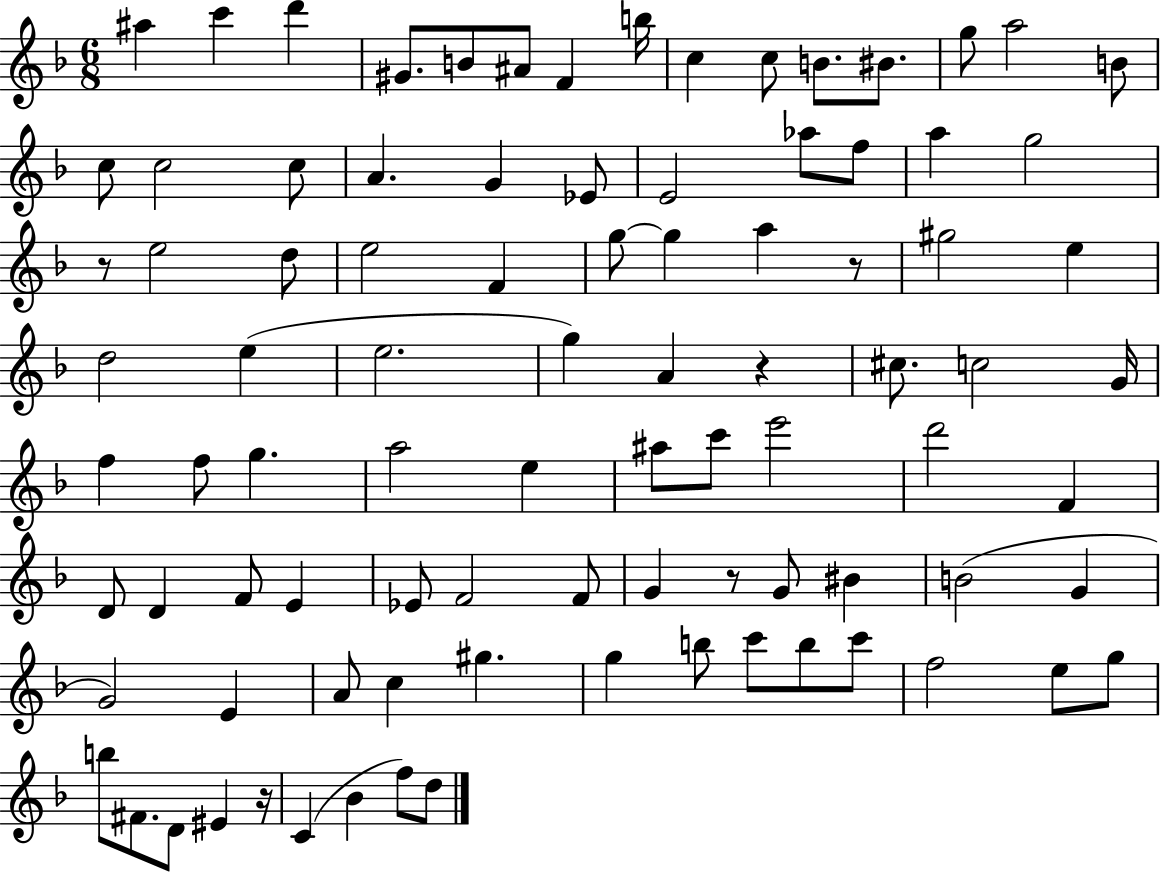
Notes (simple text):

A#5/q C6/q D6/q G#4/e. B4/e A#4/e F4/q B5/s C5/q C5/e B4/e. B#4/e. G5/e A5/h B4/e C5/e C5/h C5/e A4/q. G4/q Eb4/e E4/h Ab5/e F5/e A5/q G5/h R/e E5/h D5/e E5/h F4/q G5/e G5/q A5/q R/e G#5/h E5/q D5/h E5/q E5/h. G5/q A4/q R/q C#5/e. C5/h G4/s F5/q F5/e G5/q. A5/h E5/q A#5/e C6/e E6/h D6/h F4/q D4/e D4/q F4/e E4/q Eb4/e F4/h F4/e G4/q R/e G4/e B#4/q B4/h G4/q G4/h E4/q A4/e C5/q G#5/q. G5/q B5/e C6/e B5/e C6/e F5/h E5/e G5/e B5/e F#4/e. D4/e E#4/q R/s C4/q Bb4/q F5/e D5/e